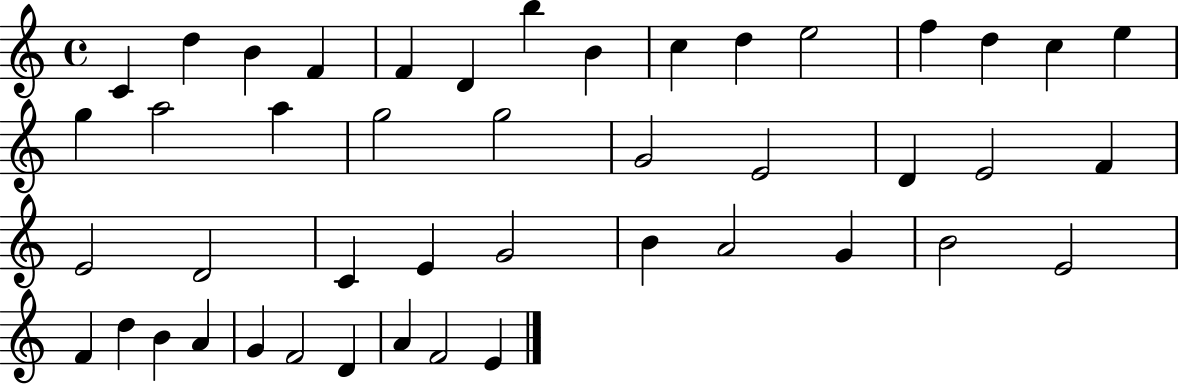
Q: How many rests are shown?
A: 0